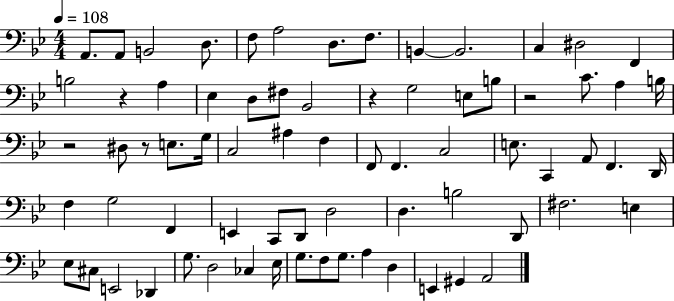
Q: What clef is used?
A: bass